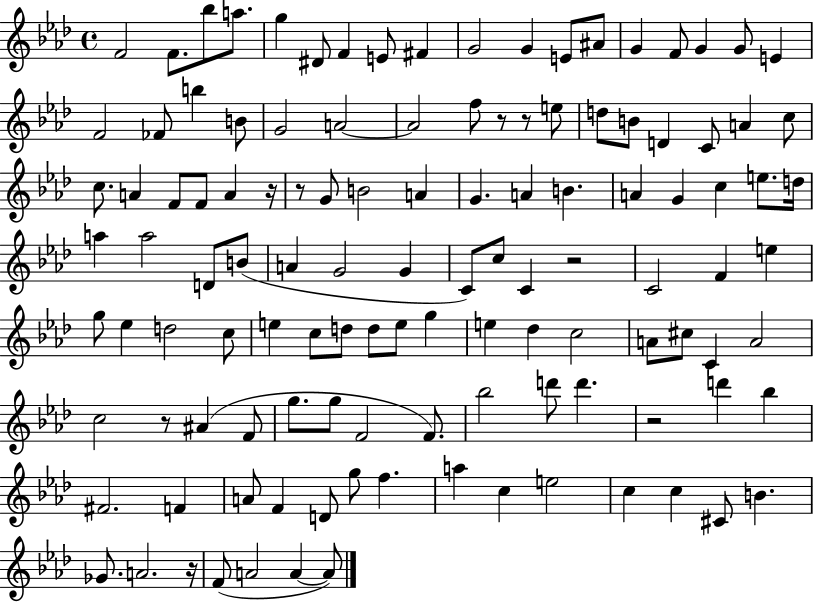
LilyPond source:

{
  \clef treble
  \time 4/4
  \defaultTimeSignature
  \key aes \major
  f'2 f'8. bes''8 a''8. | g''4 dis'8 f'4 e'8 fis'4 | g'2 g'4 e'8 ais'8 | g'4 f'8 g'4 g'8 e'4 | \break f'2 fes'8 b''4 b'8 | g'2 a'2~ | a'2 f''8 r8 r8 e''8 | d''8 b'8 d'4 c'8 a'4 c''8 | \break c''8. a'4 f'8 f'8 a'4 r16 | r8 g'8 b'2 a'4 | g'4. a'4 b'4. | a'4 g'4 c''4 e''8. d''16 | \break a''4 a''2 d'8 b'8( | a'4 g'2 g'4 | c'8) c''8 c'4 r2 | c'2 f'4 e''4 | \break g''8 ees''4 d''2 c''8 | e''4 c''8 d''8 d''8 e''8 g''4 | e''4 des''4 c''2 | a'8 cis''8 c'4 a'2 | \break c''2 r8 ais'4( f'8 | g''8. g''8 f'2 f'8.) | bes''2 d'''8 d'''4. | r2 d'''4 bes''4 | \break fis'2. f'4 | a'8 f'4 d'8 g''8 f''4. | a''4 c''4 e''2 | c''4 c''4 cis'8 b'4. | \break ges'8. a'2. r16 | f'8( a'2 a'4~ a'8) | \bar "|."
}